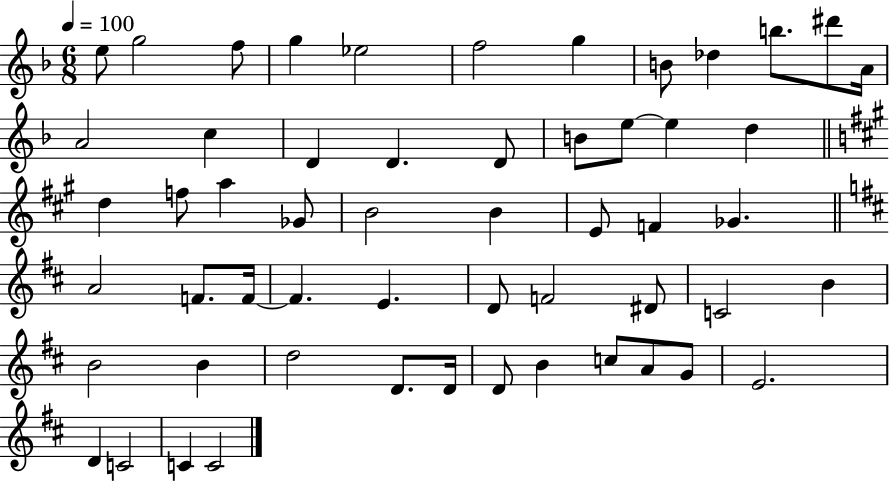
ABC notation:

X:1
T:
M:6/8
L:1/8
Q:1/4=100
K:F
e g4 f | g2 _e4 | f4 g2 | =B _d2 =b3/2 ^d' A/2 |
A4 c2 | D2 D3 D | =B e- e2 d2 ||
K:A
d2 =f a2 _G | B4 B2 | E =F2 _G3 ||
K:D
A4 =F3/2 =F/2- | =F3 E3 | D =F4 ^D | =C4 B2 |
B4 B2 | d4 D3/2 D/2 | D B2 =c A G | E6 |
D2 =C4 | =C2 =C4 |]